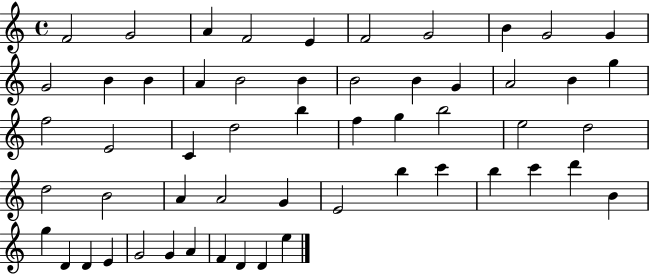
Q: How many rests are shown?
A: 0